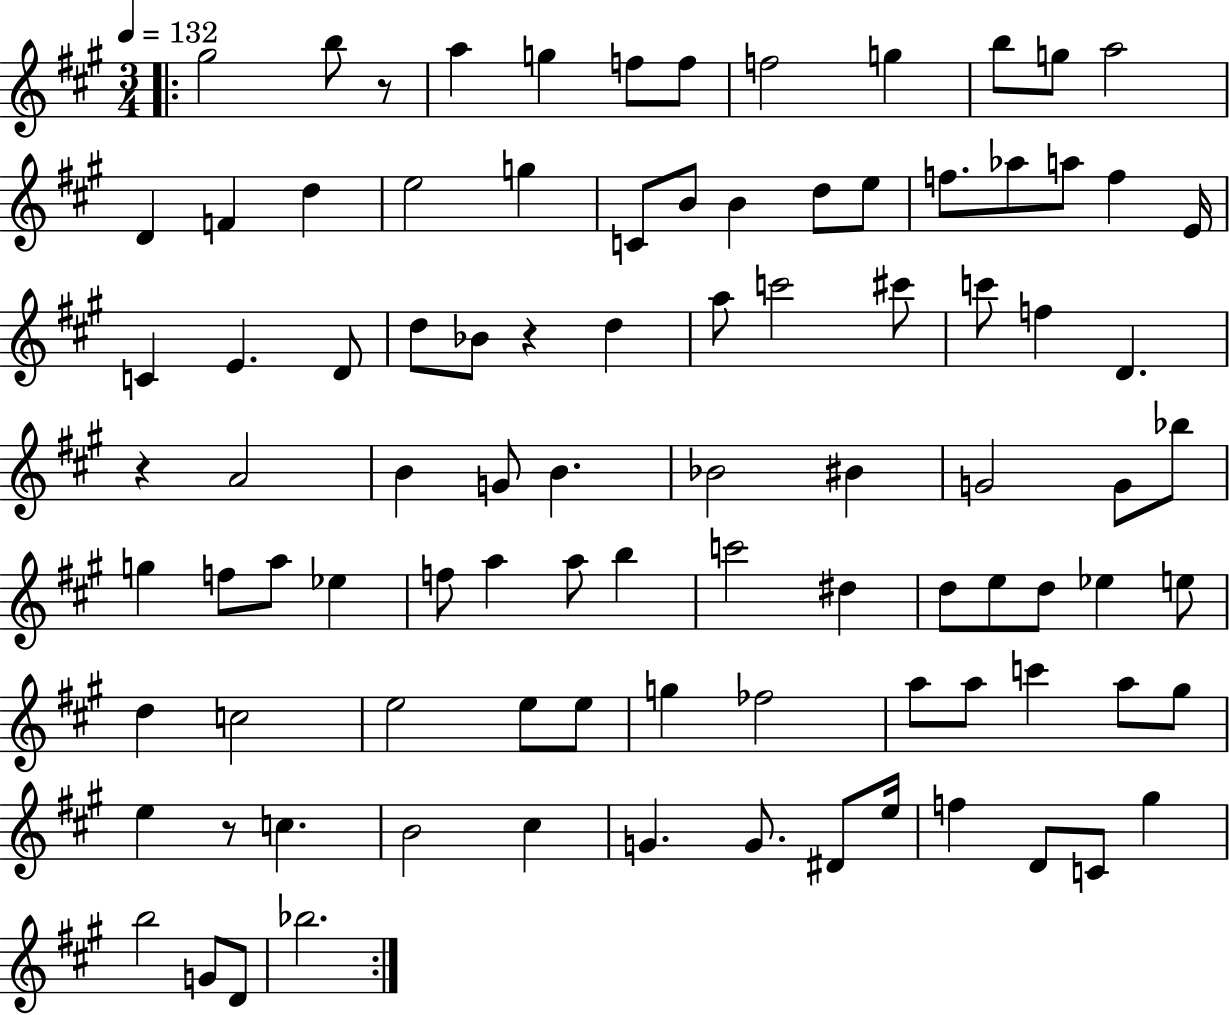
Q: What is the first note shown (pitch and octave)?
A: G#5